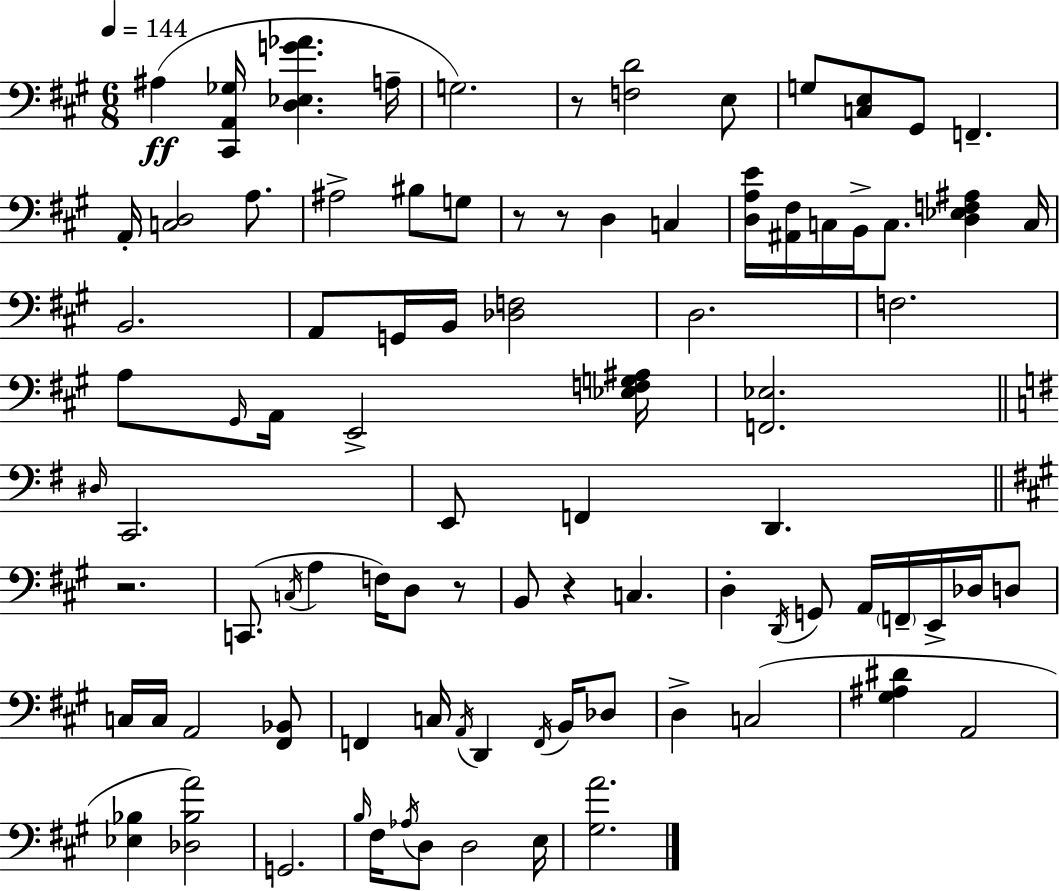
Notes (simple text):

A#3/q [C#2,A2,Gb3]/s [D3,Eb3,G4,Ab4]/q. A3/s G3/h. R/e [F3,D4]/h E3/e G3/e [C3,E3]/e G#2/e F2/q. A2/s [C3,D3]/h A3/e. A#3/h B#3/e G3/e R/e R/e D3/q C3/q [D3,A3,E4]/s [A#2,F#3]/s C3/s B2/s C3/e. [D3,Eb3,F3,A#3]/q C3/s B2/h. A2/e G2/s B2/s [Db3,F3]/h D3/h. F3/h. A3/e {G#2/s} A2/s E2/h [Eb3,F3,G3,A#3]/s [F2,Eb3]/h. {D#3/s} C2/h. E2/e F2/q D2/q. R/h. C2/e. {C3/s} A3/q F3/s D3/e R/e B2/e R/q C3/q. D3/q {D2/s} G2/e A2/s F2/s E2/s Db3/s D3/e C3/s C3/s A2/h [F#2,Bb2]/e F2/q C3/s {A2/s} D2/q {F2/s} B2/s Db3/e D3/q C3/h [G#3,A#3,D#4]/q A2/h [Eb3,Bb3]/q [Db3,Bb3,A4]/h G2/h. {B3/s} F#3/s {Ab3/s} D3/e D3/h E3/s [G#3,A4]/h.